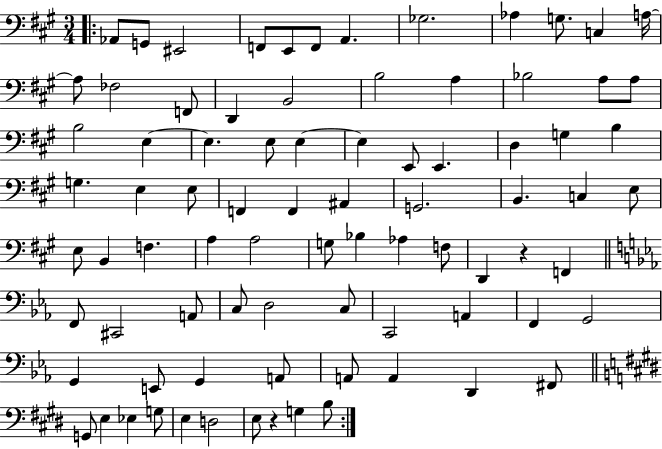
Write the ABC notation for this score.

X:1
T:
M:3/4
L:1/8
K:A clef=bass
|: _A,, =G,, ^E,,4 | =F,, E,, =F,, A,,3 | _G,6 | _A,2 =G,3/2 =C,2 =A,/2- |
A, _F,4 =F,, | D,,2 B,,4 | B,4 A,2 | _B,4 A, A, |
B,4 E,2- | E,3 E, E,2- | E,2 E,, E,,3 | D,2 =G,2 B,2 |
=G,3 E,2 E, | =F,,2 =F,,2 ^A,,2 | =G,,6 | B,,3 =C,2 E, |
E, B,,2 =F,3 | A,2 A,4 | =G, _B,2 _A,2 =F, | D,,2 z2 =F,,2 ||
K:Eb clef=bass
F,, ^C,,4 =A,, | C, D,4 C, | C,,4 =A,,2 | F,,2 G,,4 |
G,,2 =E,, G,,2 =A,, | =A,, =A,,2 D,,2 ^F,, ||
K:E clef=bass
=G,, E,2 _E,2 =G, | E,2 =D,4 | E, z2 =G,2 B, :|